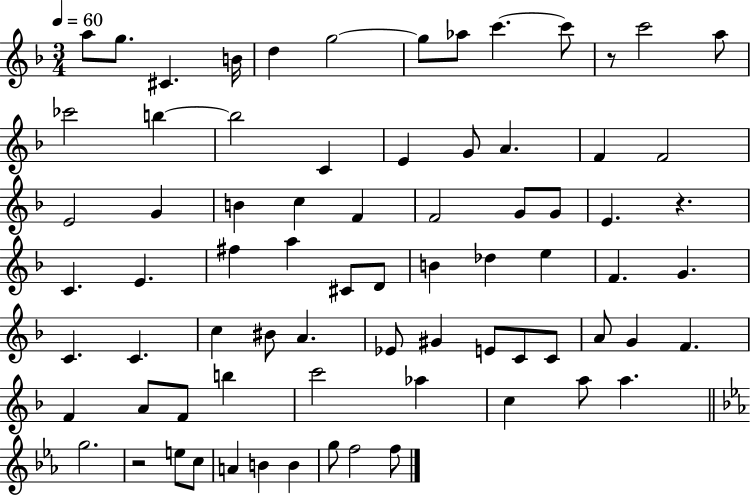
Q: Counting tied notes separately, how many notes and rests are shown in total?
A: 75